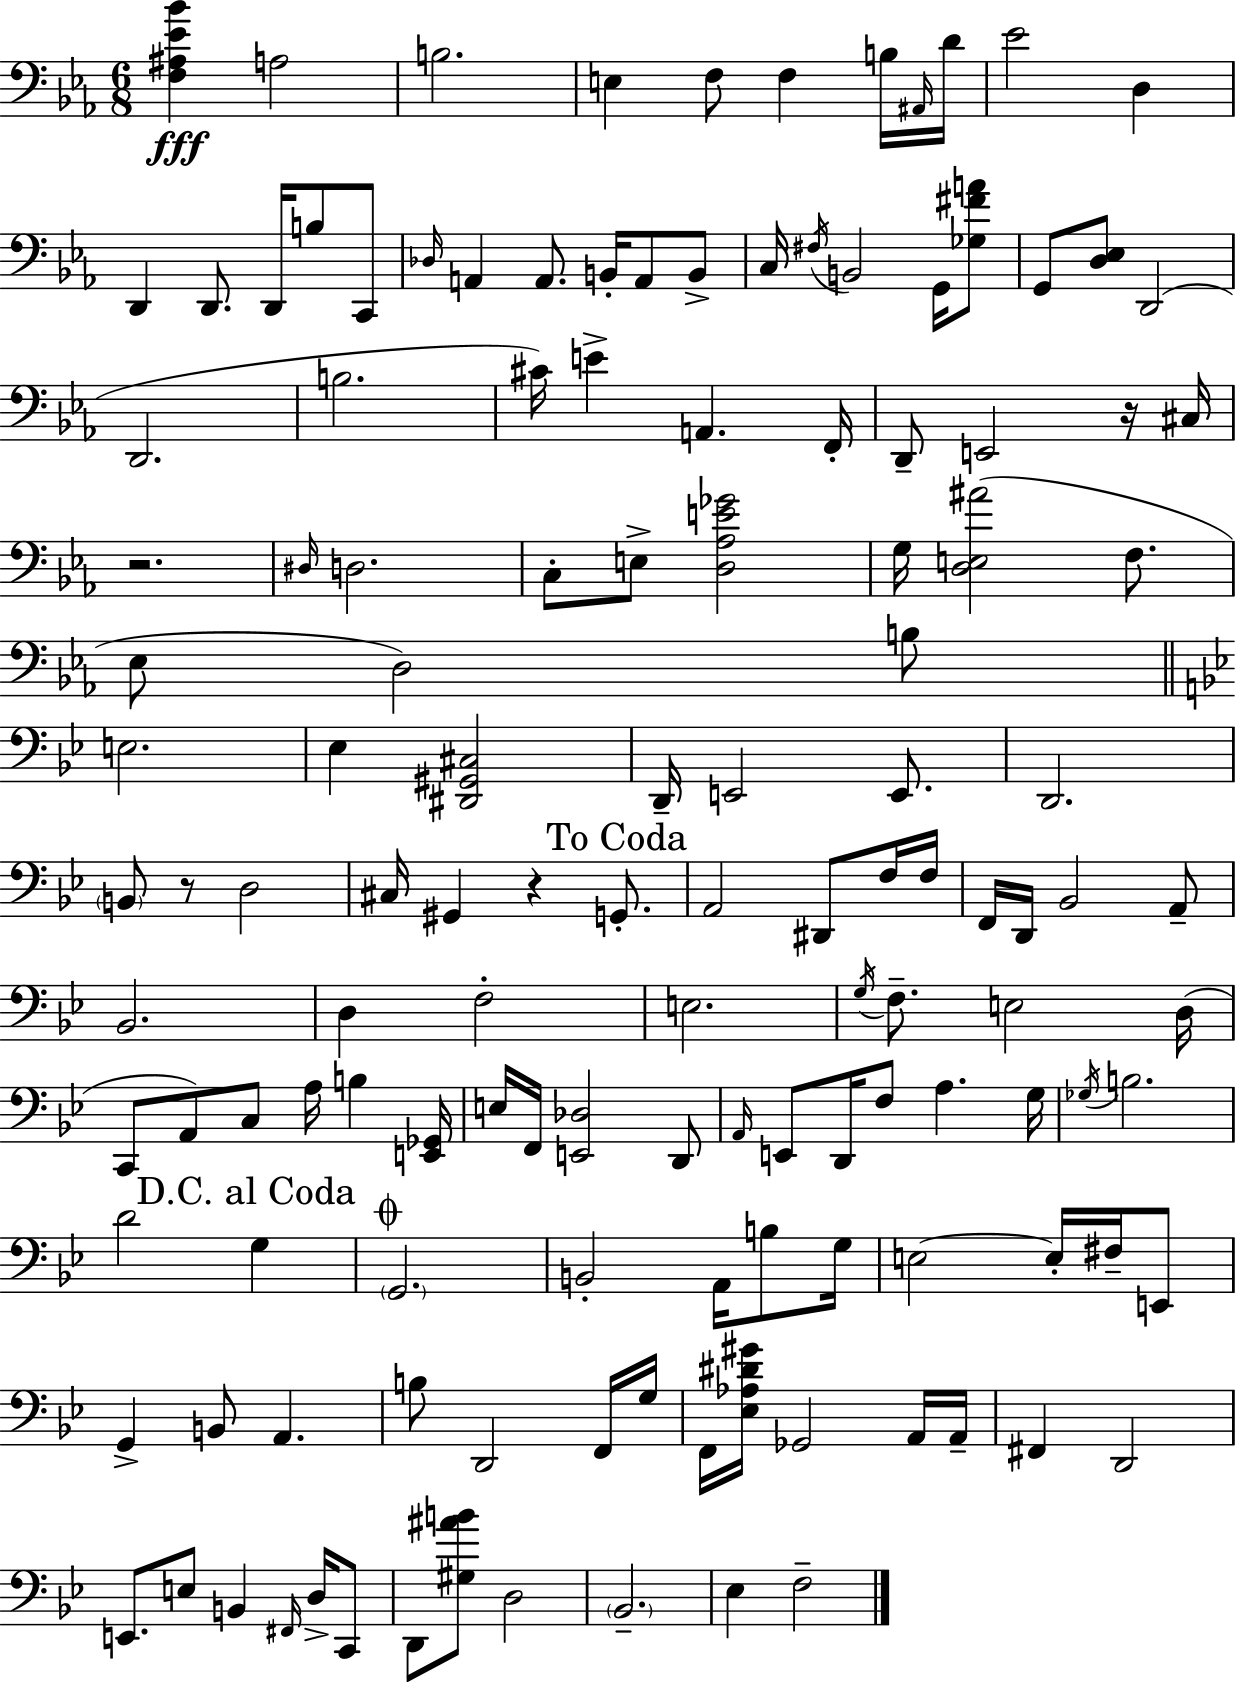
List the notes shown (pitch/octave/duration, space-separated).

[F3,A#3,Eb4,Bb4]/q A3/h B3/h. E3/q F3/e F3/q B3/s {A#2/s} D4/s Eb4/h D3/q D2/q D2/e. D2/s B3/e C2/e {Db3/s} A2/q A2/e. B2/s A2/e B2/e C3/s {F#3/s} B2/h G2/s [Gb3,F#4,A4]/e G2/e [D3,Eb3]/e D2/h D2/h. B3/h. C#4/s E4/q A2/q. F2/s D2/e E2/h R/s C#3/s R/h. {D#3/s} D3/h. C3/e E3/e [D3,Ab3,E4,Gb4]/h G3/s [D3,E3,A#4]/h F3/e. Eb3/e D3/h B3/e E3/h. Eb3/q [D#2,G#2,C#3]/h D2/s E2/h E2/e. D2/h. B2/e R/e D3/h C#3/s G#2/q R/q G2/e. A2/h D#2/e F3/s F3/s F2/s D2/s Bb2/h A2/e Bb2/h. D3/q F3/h E3/h. {G3/s} F3/e. E3/h D3/s C2/e A2/e C3/e A3/s B3/q [E2,Gb2]/s E3/s F2/s [E2,Db3]/h D2/e {A2/s} E2/e D2/s F3/e A3/q. G3/s {Gb3/s} B3/h. D4/h G3/q G2/h. B2/h A2/s B3/e G3/s E3/h E3/s F#3/s E2/e G2/q B2/e A2/q. B3/e D2/h F2/s G3/s F2/s [Eb3,Ab3,D#4,G#4]/s Gb2/h A2/s A2/s F#2/q D2/h E2/e. E3/e B2/q {F#2/s} D3/s C2/e D2/e [G#3,A#4,B4]/e D3/h Bb2/h. Eb3/q F3/h